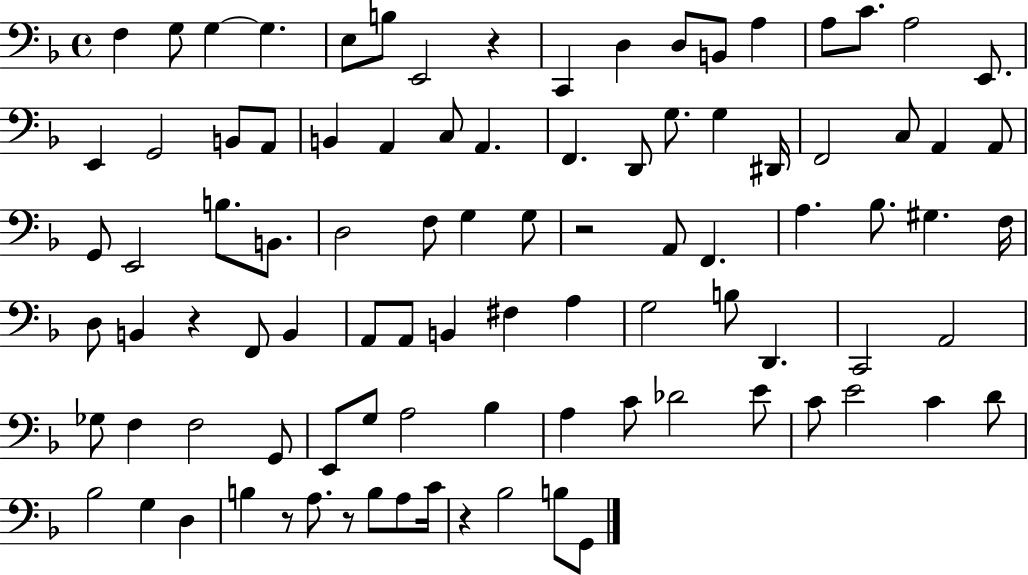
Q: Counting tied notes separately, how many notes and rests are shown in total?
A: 94